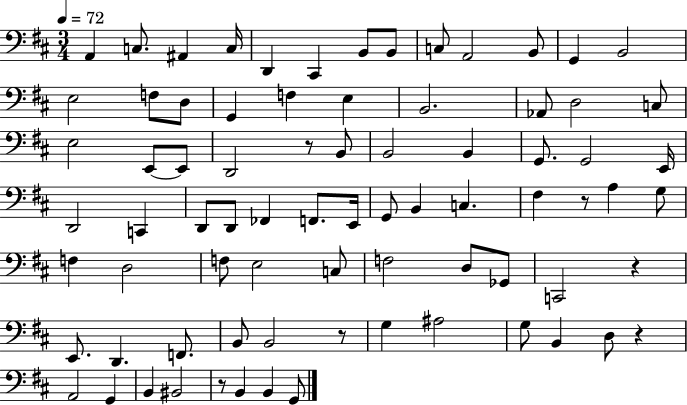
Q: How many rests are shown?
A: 6